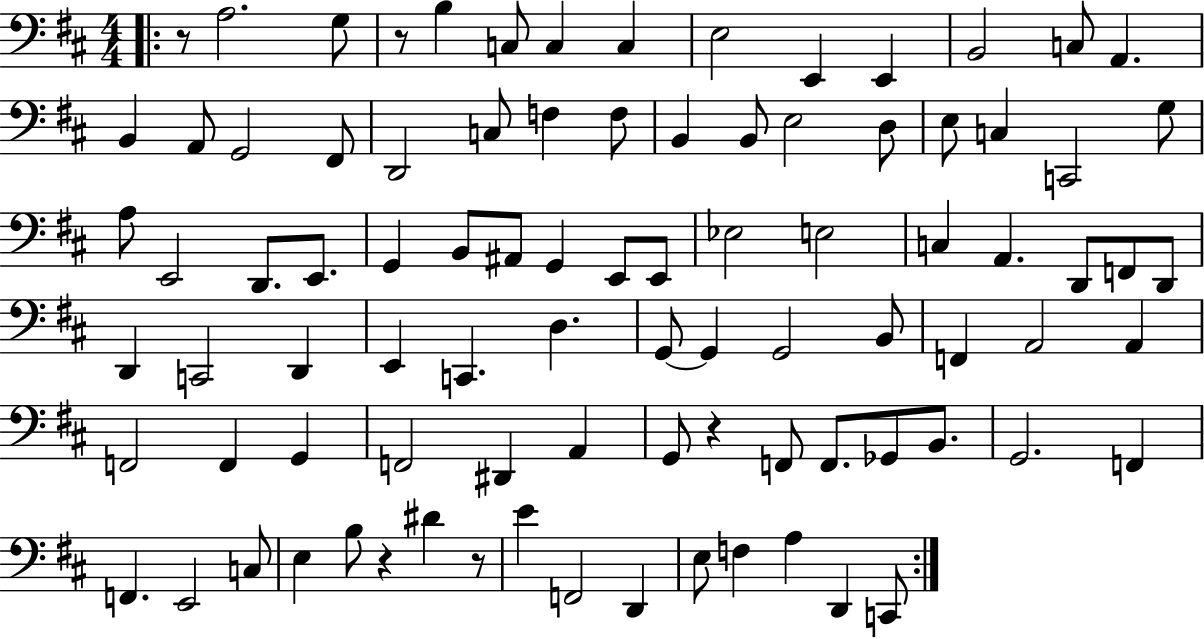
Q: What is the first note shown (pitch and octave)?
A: A3